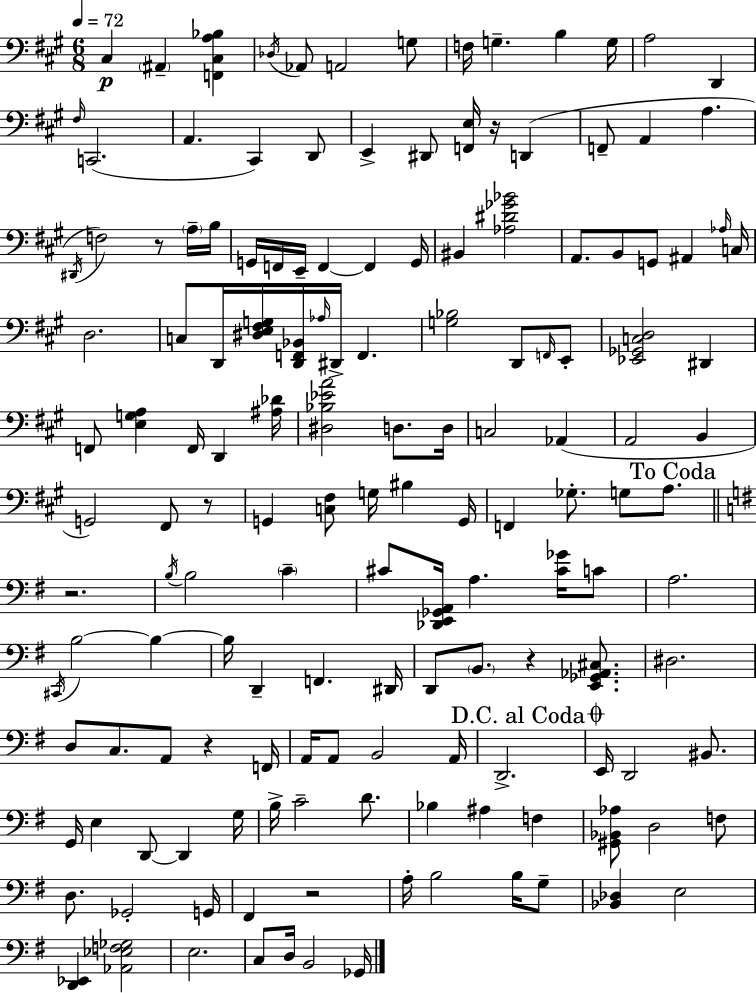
X:1
T:
M:6/8
L:1/8
Q:1/4=72
K:A clef=bass
!p!C,2 !tenuto!^A,,2 [=F,,C,=A,_B,]2 | {/_D,/2} _A,, =A,,4 =G, | =F,/2 !tenuto!=G,3 B,2 =G,/2 | A,4 D,,2 |
{F,/2} (=C,,6 | A,,3 C,,2) D,, | !accent!E,,2 ^D,, [=F,,E,]/2 z/2 (=D,,2 | !tenuto!=F,, A,,2 A,3 |
{/^D,,/2} =F,4) z !tenuto!A,/2 B,/2 | =G,,/2 =F,,/2 !tenuto!E,,/2 =F,,2- =F,,2 =G,,/2 | ^B,,2 [_A,^D_G_B]4 | A,,3/2 B,, =G,, ^A,,2 {_A,/2} =C,/2 |
D,6 | =C, D,,/2 [^D,E,F,=G,]/2 [=D,,=F,,_B,,]/2 {_A,/2} !accent!^D,,/2 =F,,3 | [=G,_B,]4 D,, {=F,,/2} .E,, | [_E,,_G,,=C,D,]4 ^D,,2 |
=F,, [E,=G,A,]2 =F,,/2 D,,2 [^A,_D]/2 | [^D,_B,_EA]4 =D,3/2 =D,/2 | =C,4 (_A,,2 | A,,4 B,,2 |
=G,,4) F,, z | =G,,2 [=C,F,] =G,/2 ^B,2 =G,,/2 | =F,,2 ._G,3/2 =G, A,3/2 "^To Coda"||
K:G clef=bass
z6 | {/B,/2} B,4 !tenuto!C2 | ^C [_D,,E,,_G,,A,,]/2 A,3 [^C_G]/2 =C | A,6 |
{/^C,,/2} B,4- B,2- | B,/2 !tenuto!D,,2 =F,,3 ^D,,/2 | D,, B,,3/2 z2 [E,,_G,,_A,,^C,]3/2 | ^D,6 |
D, C,3/2 A,, z2 =F,,/2 | A,,/2 A,, B,,4 A,,/2 | !accent!D,,6 "^D.C. al Coda"| !coda!E,,/2 D,,4 ^B,,3/2 |
G,,/2 E,2 D,,- D,,2 G,/2 | !accent!B,/2 !tenuto!C4 D3/2 | _B,2 ^A,2 =F,2 | [^G,,_B,,_A,] D,4 =F, |
D,3/2 ._G,,4 =G,,/2 | F,,2 z4 | .A,/2 B,4 B,/2 !tenuto!G, | [_B,,_D,]2 E,4 |
[D,,_E,,]2 [_A,,_E,=F,_G,]4 | E,6 | C, D,/2 B,,4 _G,,/2 |]